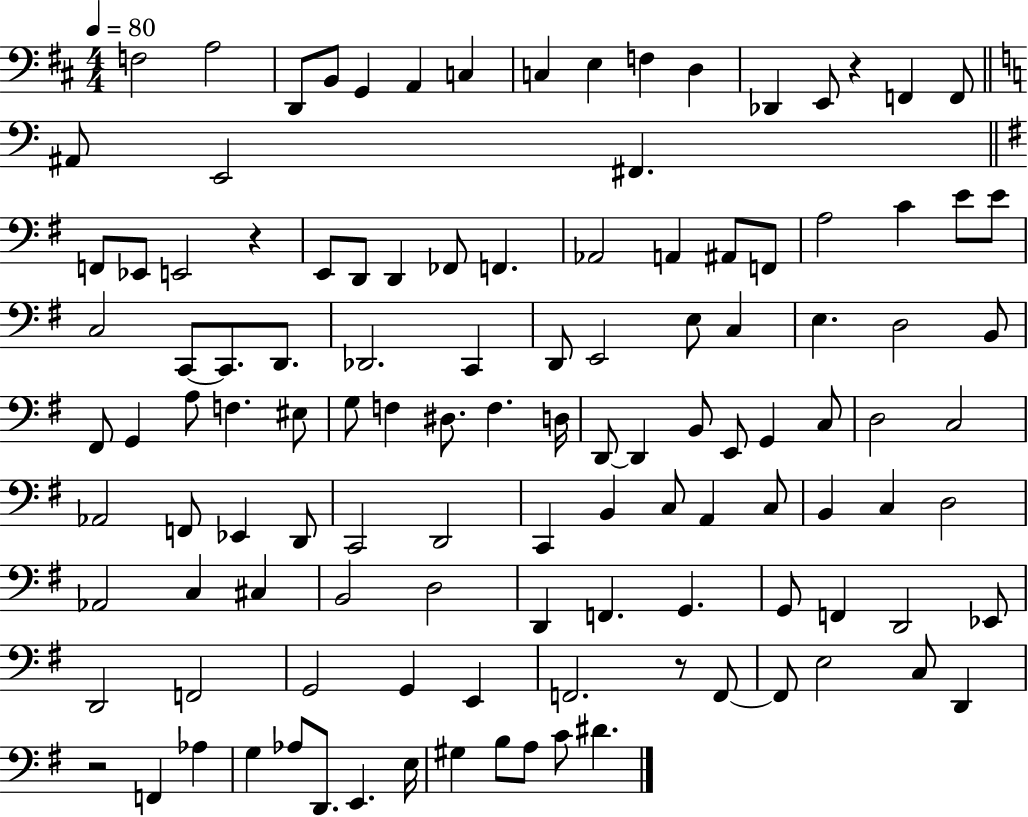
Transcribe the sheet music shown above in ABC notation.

X:1
T:
M:4/4
L:1/8
Q:1/4=80
K:D clef=bass
=F,4 A,4 | D,, B,, G,,2 A,,2 =C,2 | =C,2 E,2 =F,2 D,2 | _D,,2 E,, z2 =F,,2 =F,, ||
K:C clef=bass
^A,, E,,4 ^F,,3 ||
K:G clef=bass
=F,, _E,, =E,,4 z2 | E,, D,, D,,2 _F,, =F,,3 | _A,,4 =A,,2 ^A,, =F,, | A,4 C2 E E |
C,4 C,,- C,,3/2 D,,3/2 | _D,,6 C,,2 | D,, E,,4 E, C,2 | E,3 D,4 B,, |
F,, G,,2 A, =F,3 ^E, | G, =F,2 ^D,3/2 =F,3 =D,/2 | D,,- D,,2 B,, E,, G,,2 C, | D,4 C,4 |
_A,,4 =F,, _E,,2 D,, | C,,4 D,,4 | C,,2 B,,2 C, A,,2 C, | B,,2 C,2 D,4 |
_A,,4 C,2 ^C,2 | B,,4 D,4 | D,,2 =F,,3 G,,3 | G,, =F,,2 D,,4 _E,, |
D,,4 =F,,4 | G,,4 G,,2 E,,2 | =F,,6 z =F,,- | =F,, E,4 C, D,,2 |
z4 =F,,2 _A,2 | G,2 _A, D,,3/2 E,,3 E,/2 | ^G,2 B, A, C ^D3 |]